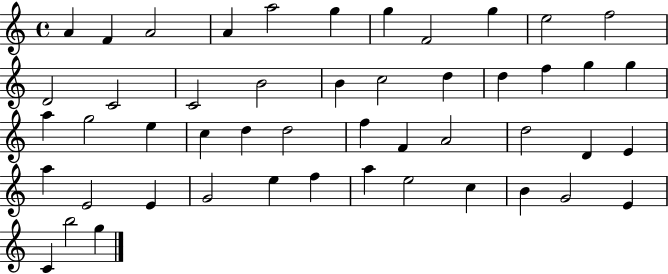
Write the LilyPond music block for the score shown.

{
  \clef treble
  \time 4/4
  \defaultTimeSignature
  \key c \major
  a'4 f'4 a'2 | a'4 a''2 g''4 | g''4 f'2 g''4 | e''2 f''2 | \break d'2 c'2 | c'2 b'2 | b'4 c''2 d''4 | d''4 f''4 g''4 g''4 | \break a''4 g''2 e''4 | c''4 d''4 d''2 | f''4 f'4 a'2 | d''2 d'4 e'4 | \break a''4 e'2 e'4 | g'2 e''4 f''4 | a''4 e''2 c''4 | b'4 g'2 e'4 | \break c'4 b''2 g''4 | \bar "|."
}